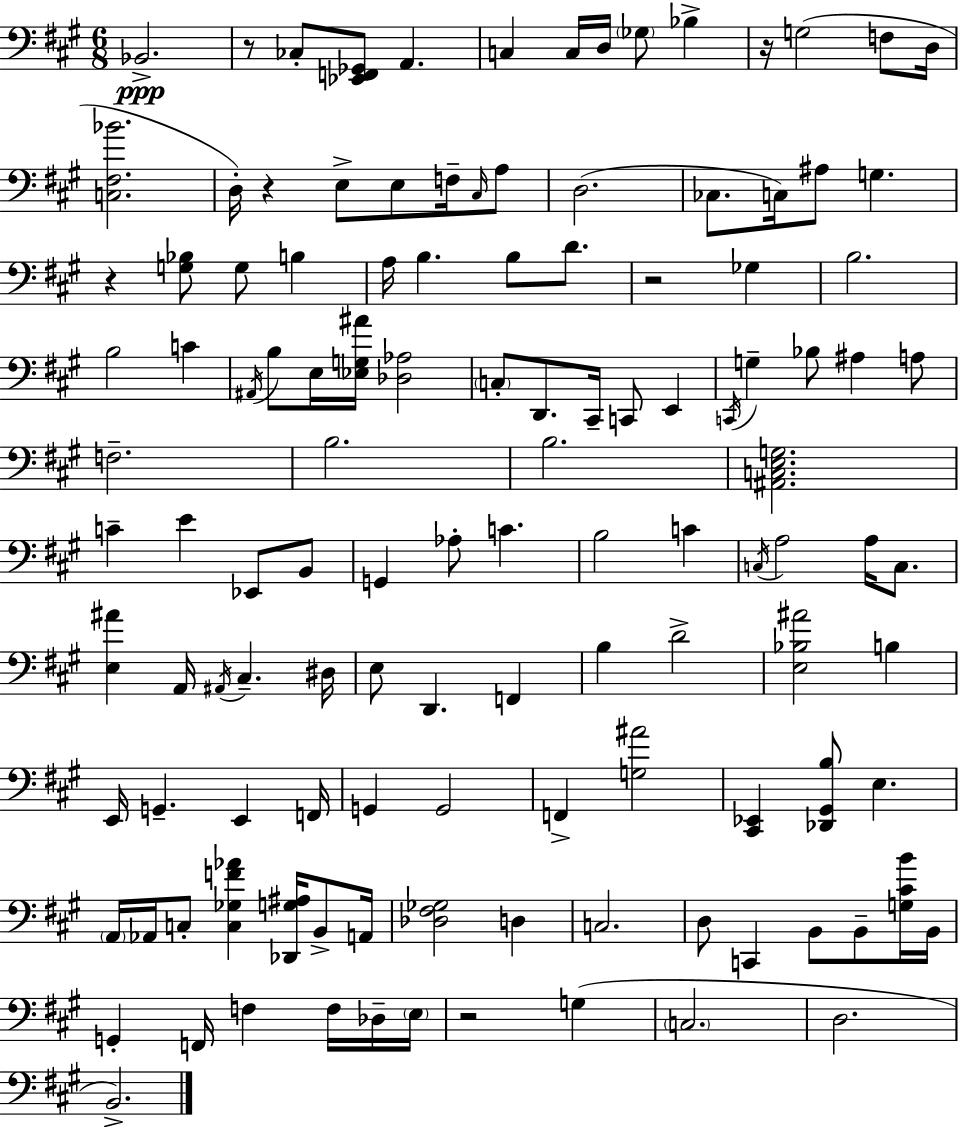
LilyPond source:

{
  \clef bass
  \numericTimeSignature
  \time 6/8
  \key a \major
  bes,2.->\ppp | r8 ces8-. <ees, f, ges,>8 a,4. | c4 c16 d16 \parenthesize ges8 bes4-> | r16 g2( f8 d16 | \break <c fis bes'>2. | d16-.) r4 e8-> e8 f16-- \grace { cis16 } a8 | d2.( | ces8. c16) ais8 g4. | \break r4 <g bes>8 g8 b4 | a16 b4. b8 d'8. | r2 ges4 | b2. | \break b2 c'4 | \acciaccatura { ais,16 } b8 e16 <ees g ais'>16 <des aes>2 | \parenthesize c8-. d,8. cis,16-- c,8 e,4 | \acciaccatura { c,16 } g4-- bes8 ais4 a8 | \break f2.-- | b2. | b2. | <ais, c e g>2. | \break c'4-- e'4 ees,8 b,8 | g,4 aes8-. c'4. | b2 c'4 | \acciaccatura { c16 } a2 a16 c8. | \break <e ais'>4 a,16 \acciaccatura { ais,16 } cis4.-- dis16 | e8 d,4. f,4 | b4 d'2-> | <e bes ais'>2 b4 | \break e,16 g,4.-- e,4 f,16 | g,4 g,2 | f,4-> <g ais'>2 | <cis, ees,>4 <des, gis, b>8 e4. | \break \parenthesize a,16 aes,16 c8-. <c ges f' aes'>4 <des, g ais>16 b,8-> a,16 | <des fis ges>2 d4 | c2. | d8 c,4 b,8 b,8-- <g cis' b'>16 b,16 | \break g,4-. f,16 f4 f16 des16-- \parenthesize e16 | r2 g4( | \parenthesize c2. | d2. | \break b,2.->) | \bar "|."
}